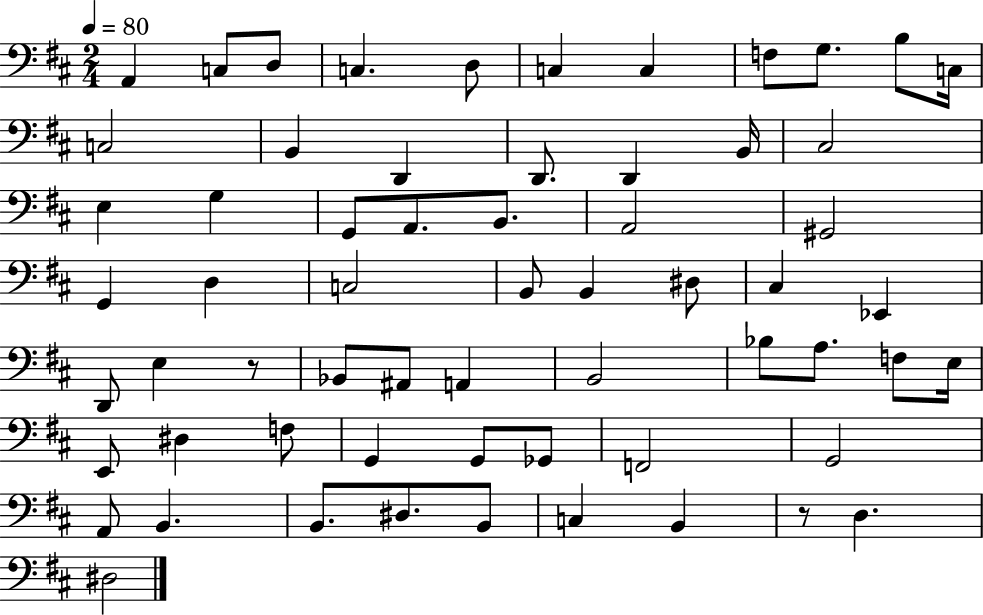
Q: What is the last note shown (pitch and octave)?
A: D#3